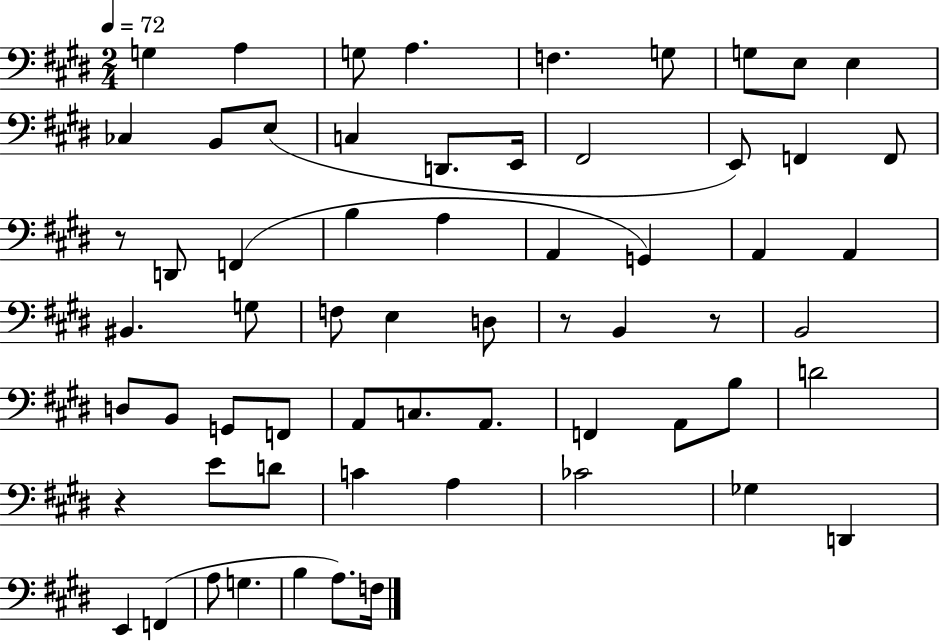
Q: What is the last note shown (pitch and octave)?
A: F3